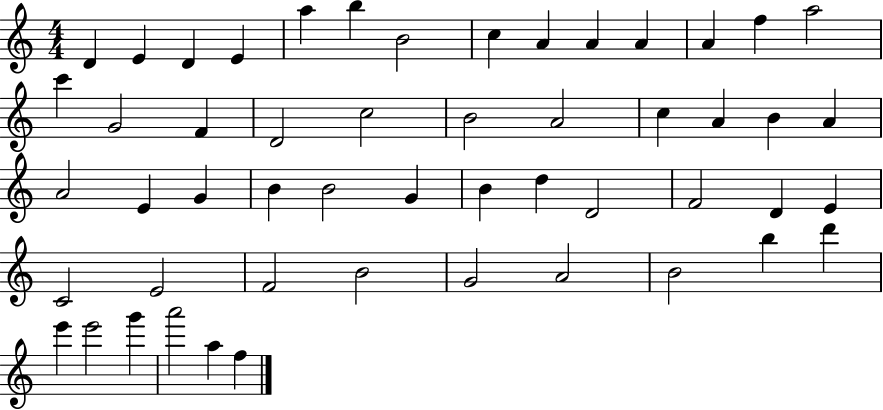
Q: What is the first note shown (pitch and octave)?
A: D4